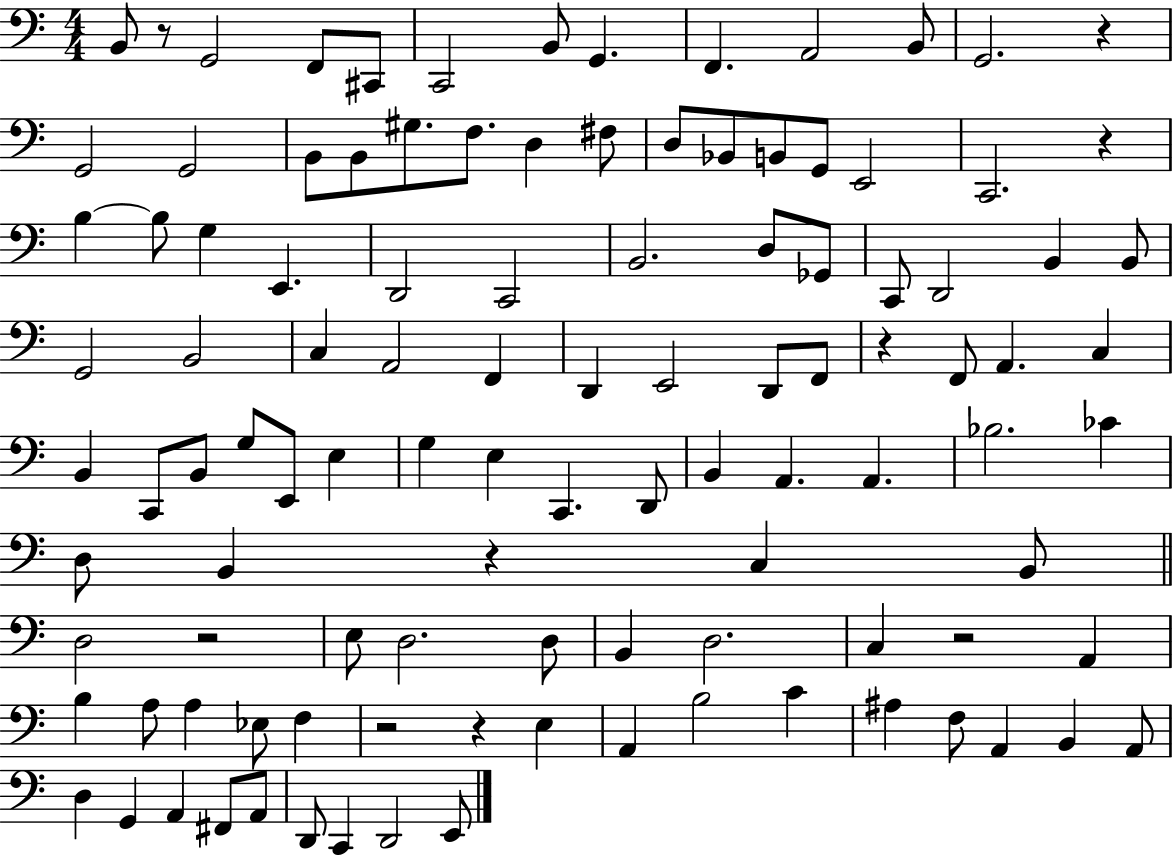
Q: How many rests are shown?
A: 9